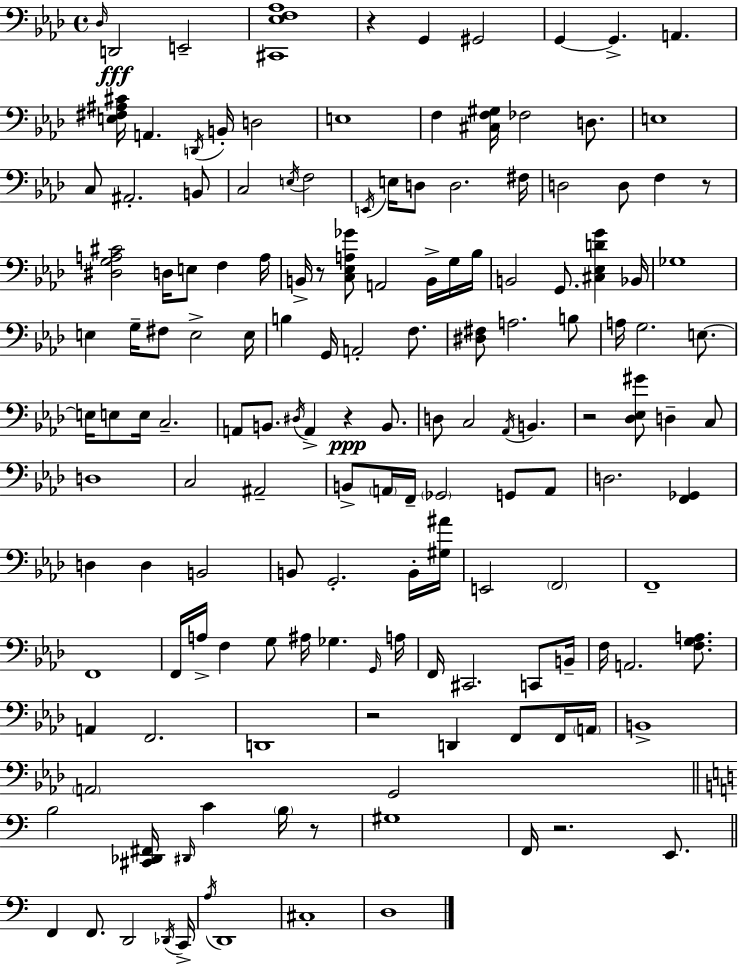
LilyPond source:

{
  \clef bass
  \time 4/4
  \defaultTimeSignature
  \key aes \major
  \grace { des16 }\fff d,2 e,2-- | <cis, ees f aes>1 | r4 g,4 gis,2 | g,4~ g,4.-> a,4. | \break <e fis ais cis'>16 a,4. \acciaccatura { d,16 } b,16-. d2 | e1 | f4 <cis f gis>16 fes2 d8. | e1 | \break c8 ais,2.-. b,8 | c2 \acciaccatura { e16 } f2 | \acciaccatura { e,16 } e16 d8 d2. fis16 | d2 d8 f4 r8 | \break <dis g a cis'>2 d16 e8 f4 a16 | b,16-> r8 <c ees a ges'>8 a,2 b,16-> g16 bes16 | b,2 g,8. <cis ees d' g'>4 bes,16 | ges1 | \break e4 g16-- fis8 e2-> e16 | b4 g,16 a,2-. f8. | <dis fis>8 a2. b8 | a16 g2. e8.~ | \break e16 e8 e16 c2.-- | a,8 b,8. \acciaccatura { dis16 } a,4-> r4\ppp b,8. | d8 c2 \acciaccatura { aes,16 } b,4. | r2 <des ees gis'>8 d4-- c8 | \break d1 | c2 ais,2-- | b,8-> \parenthesize a,16 f,16-- \parenthesize ges,2 g,8 a,8 | d2. <f, ges,>4 | \break d4 d4 b,2 | b,8 g,2.-. b,16-. <gis ais'>16 | e,2 \parenthesize f,2 | f,1-- | \break f,1 | f,16 a16-> f4 g8 ais16 ges4. \grace { g,16 } a16 | f,16 cis,2. c,8 b,16-- | f16 a,2. <f g a>8. | \break a,4 f,2. | d,1 | r2 d,4 f,8 f,16 \parenthesize a,16 | b,1-> | \break \parenthesize a,2 g,2 | \bar "||" \break \key c \major b2 <cis, des, fis,>16 \grace { dis,16 } c'4 \parenthesize b16 r8 | gis1 | f,16 r2. e,8. | \bar "||" \break \key c \major f,4 f,8. d,2 \acciaccatura { des,16 } c,16-> | \acciaccatura { a16 } d,1 | cis1-. | d1 | \break \bar "|."
}